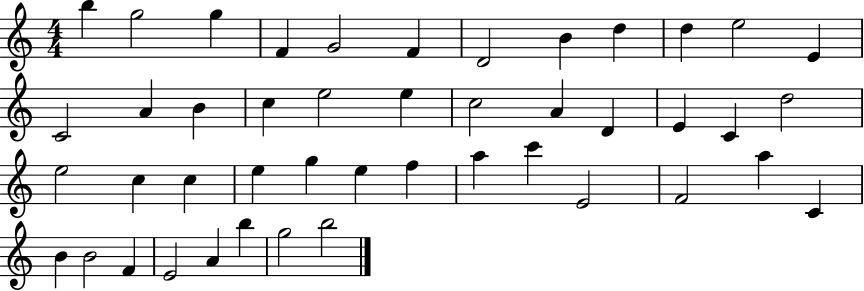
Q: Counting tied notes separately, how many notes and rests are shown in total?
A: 45